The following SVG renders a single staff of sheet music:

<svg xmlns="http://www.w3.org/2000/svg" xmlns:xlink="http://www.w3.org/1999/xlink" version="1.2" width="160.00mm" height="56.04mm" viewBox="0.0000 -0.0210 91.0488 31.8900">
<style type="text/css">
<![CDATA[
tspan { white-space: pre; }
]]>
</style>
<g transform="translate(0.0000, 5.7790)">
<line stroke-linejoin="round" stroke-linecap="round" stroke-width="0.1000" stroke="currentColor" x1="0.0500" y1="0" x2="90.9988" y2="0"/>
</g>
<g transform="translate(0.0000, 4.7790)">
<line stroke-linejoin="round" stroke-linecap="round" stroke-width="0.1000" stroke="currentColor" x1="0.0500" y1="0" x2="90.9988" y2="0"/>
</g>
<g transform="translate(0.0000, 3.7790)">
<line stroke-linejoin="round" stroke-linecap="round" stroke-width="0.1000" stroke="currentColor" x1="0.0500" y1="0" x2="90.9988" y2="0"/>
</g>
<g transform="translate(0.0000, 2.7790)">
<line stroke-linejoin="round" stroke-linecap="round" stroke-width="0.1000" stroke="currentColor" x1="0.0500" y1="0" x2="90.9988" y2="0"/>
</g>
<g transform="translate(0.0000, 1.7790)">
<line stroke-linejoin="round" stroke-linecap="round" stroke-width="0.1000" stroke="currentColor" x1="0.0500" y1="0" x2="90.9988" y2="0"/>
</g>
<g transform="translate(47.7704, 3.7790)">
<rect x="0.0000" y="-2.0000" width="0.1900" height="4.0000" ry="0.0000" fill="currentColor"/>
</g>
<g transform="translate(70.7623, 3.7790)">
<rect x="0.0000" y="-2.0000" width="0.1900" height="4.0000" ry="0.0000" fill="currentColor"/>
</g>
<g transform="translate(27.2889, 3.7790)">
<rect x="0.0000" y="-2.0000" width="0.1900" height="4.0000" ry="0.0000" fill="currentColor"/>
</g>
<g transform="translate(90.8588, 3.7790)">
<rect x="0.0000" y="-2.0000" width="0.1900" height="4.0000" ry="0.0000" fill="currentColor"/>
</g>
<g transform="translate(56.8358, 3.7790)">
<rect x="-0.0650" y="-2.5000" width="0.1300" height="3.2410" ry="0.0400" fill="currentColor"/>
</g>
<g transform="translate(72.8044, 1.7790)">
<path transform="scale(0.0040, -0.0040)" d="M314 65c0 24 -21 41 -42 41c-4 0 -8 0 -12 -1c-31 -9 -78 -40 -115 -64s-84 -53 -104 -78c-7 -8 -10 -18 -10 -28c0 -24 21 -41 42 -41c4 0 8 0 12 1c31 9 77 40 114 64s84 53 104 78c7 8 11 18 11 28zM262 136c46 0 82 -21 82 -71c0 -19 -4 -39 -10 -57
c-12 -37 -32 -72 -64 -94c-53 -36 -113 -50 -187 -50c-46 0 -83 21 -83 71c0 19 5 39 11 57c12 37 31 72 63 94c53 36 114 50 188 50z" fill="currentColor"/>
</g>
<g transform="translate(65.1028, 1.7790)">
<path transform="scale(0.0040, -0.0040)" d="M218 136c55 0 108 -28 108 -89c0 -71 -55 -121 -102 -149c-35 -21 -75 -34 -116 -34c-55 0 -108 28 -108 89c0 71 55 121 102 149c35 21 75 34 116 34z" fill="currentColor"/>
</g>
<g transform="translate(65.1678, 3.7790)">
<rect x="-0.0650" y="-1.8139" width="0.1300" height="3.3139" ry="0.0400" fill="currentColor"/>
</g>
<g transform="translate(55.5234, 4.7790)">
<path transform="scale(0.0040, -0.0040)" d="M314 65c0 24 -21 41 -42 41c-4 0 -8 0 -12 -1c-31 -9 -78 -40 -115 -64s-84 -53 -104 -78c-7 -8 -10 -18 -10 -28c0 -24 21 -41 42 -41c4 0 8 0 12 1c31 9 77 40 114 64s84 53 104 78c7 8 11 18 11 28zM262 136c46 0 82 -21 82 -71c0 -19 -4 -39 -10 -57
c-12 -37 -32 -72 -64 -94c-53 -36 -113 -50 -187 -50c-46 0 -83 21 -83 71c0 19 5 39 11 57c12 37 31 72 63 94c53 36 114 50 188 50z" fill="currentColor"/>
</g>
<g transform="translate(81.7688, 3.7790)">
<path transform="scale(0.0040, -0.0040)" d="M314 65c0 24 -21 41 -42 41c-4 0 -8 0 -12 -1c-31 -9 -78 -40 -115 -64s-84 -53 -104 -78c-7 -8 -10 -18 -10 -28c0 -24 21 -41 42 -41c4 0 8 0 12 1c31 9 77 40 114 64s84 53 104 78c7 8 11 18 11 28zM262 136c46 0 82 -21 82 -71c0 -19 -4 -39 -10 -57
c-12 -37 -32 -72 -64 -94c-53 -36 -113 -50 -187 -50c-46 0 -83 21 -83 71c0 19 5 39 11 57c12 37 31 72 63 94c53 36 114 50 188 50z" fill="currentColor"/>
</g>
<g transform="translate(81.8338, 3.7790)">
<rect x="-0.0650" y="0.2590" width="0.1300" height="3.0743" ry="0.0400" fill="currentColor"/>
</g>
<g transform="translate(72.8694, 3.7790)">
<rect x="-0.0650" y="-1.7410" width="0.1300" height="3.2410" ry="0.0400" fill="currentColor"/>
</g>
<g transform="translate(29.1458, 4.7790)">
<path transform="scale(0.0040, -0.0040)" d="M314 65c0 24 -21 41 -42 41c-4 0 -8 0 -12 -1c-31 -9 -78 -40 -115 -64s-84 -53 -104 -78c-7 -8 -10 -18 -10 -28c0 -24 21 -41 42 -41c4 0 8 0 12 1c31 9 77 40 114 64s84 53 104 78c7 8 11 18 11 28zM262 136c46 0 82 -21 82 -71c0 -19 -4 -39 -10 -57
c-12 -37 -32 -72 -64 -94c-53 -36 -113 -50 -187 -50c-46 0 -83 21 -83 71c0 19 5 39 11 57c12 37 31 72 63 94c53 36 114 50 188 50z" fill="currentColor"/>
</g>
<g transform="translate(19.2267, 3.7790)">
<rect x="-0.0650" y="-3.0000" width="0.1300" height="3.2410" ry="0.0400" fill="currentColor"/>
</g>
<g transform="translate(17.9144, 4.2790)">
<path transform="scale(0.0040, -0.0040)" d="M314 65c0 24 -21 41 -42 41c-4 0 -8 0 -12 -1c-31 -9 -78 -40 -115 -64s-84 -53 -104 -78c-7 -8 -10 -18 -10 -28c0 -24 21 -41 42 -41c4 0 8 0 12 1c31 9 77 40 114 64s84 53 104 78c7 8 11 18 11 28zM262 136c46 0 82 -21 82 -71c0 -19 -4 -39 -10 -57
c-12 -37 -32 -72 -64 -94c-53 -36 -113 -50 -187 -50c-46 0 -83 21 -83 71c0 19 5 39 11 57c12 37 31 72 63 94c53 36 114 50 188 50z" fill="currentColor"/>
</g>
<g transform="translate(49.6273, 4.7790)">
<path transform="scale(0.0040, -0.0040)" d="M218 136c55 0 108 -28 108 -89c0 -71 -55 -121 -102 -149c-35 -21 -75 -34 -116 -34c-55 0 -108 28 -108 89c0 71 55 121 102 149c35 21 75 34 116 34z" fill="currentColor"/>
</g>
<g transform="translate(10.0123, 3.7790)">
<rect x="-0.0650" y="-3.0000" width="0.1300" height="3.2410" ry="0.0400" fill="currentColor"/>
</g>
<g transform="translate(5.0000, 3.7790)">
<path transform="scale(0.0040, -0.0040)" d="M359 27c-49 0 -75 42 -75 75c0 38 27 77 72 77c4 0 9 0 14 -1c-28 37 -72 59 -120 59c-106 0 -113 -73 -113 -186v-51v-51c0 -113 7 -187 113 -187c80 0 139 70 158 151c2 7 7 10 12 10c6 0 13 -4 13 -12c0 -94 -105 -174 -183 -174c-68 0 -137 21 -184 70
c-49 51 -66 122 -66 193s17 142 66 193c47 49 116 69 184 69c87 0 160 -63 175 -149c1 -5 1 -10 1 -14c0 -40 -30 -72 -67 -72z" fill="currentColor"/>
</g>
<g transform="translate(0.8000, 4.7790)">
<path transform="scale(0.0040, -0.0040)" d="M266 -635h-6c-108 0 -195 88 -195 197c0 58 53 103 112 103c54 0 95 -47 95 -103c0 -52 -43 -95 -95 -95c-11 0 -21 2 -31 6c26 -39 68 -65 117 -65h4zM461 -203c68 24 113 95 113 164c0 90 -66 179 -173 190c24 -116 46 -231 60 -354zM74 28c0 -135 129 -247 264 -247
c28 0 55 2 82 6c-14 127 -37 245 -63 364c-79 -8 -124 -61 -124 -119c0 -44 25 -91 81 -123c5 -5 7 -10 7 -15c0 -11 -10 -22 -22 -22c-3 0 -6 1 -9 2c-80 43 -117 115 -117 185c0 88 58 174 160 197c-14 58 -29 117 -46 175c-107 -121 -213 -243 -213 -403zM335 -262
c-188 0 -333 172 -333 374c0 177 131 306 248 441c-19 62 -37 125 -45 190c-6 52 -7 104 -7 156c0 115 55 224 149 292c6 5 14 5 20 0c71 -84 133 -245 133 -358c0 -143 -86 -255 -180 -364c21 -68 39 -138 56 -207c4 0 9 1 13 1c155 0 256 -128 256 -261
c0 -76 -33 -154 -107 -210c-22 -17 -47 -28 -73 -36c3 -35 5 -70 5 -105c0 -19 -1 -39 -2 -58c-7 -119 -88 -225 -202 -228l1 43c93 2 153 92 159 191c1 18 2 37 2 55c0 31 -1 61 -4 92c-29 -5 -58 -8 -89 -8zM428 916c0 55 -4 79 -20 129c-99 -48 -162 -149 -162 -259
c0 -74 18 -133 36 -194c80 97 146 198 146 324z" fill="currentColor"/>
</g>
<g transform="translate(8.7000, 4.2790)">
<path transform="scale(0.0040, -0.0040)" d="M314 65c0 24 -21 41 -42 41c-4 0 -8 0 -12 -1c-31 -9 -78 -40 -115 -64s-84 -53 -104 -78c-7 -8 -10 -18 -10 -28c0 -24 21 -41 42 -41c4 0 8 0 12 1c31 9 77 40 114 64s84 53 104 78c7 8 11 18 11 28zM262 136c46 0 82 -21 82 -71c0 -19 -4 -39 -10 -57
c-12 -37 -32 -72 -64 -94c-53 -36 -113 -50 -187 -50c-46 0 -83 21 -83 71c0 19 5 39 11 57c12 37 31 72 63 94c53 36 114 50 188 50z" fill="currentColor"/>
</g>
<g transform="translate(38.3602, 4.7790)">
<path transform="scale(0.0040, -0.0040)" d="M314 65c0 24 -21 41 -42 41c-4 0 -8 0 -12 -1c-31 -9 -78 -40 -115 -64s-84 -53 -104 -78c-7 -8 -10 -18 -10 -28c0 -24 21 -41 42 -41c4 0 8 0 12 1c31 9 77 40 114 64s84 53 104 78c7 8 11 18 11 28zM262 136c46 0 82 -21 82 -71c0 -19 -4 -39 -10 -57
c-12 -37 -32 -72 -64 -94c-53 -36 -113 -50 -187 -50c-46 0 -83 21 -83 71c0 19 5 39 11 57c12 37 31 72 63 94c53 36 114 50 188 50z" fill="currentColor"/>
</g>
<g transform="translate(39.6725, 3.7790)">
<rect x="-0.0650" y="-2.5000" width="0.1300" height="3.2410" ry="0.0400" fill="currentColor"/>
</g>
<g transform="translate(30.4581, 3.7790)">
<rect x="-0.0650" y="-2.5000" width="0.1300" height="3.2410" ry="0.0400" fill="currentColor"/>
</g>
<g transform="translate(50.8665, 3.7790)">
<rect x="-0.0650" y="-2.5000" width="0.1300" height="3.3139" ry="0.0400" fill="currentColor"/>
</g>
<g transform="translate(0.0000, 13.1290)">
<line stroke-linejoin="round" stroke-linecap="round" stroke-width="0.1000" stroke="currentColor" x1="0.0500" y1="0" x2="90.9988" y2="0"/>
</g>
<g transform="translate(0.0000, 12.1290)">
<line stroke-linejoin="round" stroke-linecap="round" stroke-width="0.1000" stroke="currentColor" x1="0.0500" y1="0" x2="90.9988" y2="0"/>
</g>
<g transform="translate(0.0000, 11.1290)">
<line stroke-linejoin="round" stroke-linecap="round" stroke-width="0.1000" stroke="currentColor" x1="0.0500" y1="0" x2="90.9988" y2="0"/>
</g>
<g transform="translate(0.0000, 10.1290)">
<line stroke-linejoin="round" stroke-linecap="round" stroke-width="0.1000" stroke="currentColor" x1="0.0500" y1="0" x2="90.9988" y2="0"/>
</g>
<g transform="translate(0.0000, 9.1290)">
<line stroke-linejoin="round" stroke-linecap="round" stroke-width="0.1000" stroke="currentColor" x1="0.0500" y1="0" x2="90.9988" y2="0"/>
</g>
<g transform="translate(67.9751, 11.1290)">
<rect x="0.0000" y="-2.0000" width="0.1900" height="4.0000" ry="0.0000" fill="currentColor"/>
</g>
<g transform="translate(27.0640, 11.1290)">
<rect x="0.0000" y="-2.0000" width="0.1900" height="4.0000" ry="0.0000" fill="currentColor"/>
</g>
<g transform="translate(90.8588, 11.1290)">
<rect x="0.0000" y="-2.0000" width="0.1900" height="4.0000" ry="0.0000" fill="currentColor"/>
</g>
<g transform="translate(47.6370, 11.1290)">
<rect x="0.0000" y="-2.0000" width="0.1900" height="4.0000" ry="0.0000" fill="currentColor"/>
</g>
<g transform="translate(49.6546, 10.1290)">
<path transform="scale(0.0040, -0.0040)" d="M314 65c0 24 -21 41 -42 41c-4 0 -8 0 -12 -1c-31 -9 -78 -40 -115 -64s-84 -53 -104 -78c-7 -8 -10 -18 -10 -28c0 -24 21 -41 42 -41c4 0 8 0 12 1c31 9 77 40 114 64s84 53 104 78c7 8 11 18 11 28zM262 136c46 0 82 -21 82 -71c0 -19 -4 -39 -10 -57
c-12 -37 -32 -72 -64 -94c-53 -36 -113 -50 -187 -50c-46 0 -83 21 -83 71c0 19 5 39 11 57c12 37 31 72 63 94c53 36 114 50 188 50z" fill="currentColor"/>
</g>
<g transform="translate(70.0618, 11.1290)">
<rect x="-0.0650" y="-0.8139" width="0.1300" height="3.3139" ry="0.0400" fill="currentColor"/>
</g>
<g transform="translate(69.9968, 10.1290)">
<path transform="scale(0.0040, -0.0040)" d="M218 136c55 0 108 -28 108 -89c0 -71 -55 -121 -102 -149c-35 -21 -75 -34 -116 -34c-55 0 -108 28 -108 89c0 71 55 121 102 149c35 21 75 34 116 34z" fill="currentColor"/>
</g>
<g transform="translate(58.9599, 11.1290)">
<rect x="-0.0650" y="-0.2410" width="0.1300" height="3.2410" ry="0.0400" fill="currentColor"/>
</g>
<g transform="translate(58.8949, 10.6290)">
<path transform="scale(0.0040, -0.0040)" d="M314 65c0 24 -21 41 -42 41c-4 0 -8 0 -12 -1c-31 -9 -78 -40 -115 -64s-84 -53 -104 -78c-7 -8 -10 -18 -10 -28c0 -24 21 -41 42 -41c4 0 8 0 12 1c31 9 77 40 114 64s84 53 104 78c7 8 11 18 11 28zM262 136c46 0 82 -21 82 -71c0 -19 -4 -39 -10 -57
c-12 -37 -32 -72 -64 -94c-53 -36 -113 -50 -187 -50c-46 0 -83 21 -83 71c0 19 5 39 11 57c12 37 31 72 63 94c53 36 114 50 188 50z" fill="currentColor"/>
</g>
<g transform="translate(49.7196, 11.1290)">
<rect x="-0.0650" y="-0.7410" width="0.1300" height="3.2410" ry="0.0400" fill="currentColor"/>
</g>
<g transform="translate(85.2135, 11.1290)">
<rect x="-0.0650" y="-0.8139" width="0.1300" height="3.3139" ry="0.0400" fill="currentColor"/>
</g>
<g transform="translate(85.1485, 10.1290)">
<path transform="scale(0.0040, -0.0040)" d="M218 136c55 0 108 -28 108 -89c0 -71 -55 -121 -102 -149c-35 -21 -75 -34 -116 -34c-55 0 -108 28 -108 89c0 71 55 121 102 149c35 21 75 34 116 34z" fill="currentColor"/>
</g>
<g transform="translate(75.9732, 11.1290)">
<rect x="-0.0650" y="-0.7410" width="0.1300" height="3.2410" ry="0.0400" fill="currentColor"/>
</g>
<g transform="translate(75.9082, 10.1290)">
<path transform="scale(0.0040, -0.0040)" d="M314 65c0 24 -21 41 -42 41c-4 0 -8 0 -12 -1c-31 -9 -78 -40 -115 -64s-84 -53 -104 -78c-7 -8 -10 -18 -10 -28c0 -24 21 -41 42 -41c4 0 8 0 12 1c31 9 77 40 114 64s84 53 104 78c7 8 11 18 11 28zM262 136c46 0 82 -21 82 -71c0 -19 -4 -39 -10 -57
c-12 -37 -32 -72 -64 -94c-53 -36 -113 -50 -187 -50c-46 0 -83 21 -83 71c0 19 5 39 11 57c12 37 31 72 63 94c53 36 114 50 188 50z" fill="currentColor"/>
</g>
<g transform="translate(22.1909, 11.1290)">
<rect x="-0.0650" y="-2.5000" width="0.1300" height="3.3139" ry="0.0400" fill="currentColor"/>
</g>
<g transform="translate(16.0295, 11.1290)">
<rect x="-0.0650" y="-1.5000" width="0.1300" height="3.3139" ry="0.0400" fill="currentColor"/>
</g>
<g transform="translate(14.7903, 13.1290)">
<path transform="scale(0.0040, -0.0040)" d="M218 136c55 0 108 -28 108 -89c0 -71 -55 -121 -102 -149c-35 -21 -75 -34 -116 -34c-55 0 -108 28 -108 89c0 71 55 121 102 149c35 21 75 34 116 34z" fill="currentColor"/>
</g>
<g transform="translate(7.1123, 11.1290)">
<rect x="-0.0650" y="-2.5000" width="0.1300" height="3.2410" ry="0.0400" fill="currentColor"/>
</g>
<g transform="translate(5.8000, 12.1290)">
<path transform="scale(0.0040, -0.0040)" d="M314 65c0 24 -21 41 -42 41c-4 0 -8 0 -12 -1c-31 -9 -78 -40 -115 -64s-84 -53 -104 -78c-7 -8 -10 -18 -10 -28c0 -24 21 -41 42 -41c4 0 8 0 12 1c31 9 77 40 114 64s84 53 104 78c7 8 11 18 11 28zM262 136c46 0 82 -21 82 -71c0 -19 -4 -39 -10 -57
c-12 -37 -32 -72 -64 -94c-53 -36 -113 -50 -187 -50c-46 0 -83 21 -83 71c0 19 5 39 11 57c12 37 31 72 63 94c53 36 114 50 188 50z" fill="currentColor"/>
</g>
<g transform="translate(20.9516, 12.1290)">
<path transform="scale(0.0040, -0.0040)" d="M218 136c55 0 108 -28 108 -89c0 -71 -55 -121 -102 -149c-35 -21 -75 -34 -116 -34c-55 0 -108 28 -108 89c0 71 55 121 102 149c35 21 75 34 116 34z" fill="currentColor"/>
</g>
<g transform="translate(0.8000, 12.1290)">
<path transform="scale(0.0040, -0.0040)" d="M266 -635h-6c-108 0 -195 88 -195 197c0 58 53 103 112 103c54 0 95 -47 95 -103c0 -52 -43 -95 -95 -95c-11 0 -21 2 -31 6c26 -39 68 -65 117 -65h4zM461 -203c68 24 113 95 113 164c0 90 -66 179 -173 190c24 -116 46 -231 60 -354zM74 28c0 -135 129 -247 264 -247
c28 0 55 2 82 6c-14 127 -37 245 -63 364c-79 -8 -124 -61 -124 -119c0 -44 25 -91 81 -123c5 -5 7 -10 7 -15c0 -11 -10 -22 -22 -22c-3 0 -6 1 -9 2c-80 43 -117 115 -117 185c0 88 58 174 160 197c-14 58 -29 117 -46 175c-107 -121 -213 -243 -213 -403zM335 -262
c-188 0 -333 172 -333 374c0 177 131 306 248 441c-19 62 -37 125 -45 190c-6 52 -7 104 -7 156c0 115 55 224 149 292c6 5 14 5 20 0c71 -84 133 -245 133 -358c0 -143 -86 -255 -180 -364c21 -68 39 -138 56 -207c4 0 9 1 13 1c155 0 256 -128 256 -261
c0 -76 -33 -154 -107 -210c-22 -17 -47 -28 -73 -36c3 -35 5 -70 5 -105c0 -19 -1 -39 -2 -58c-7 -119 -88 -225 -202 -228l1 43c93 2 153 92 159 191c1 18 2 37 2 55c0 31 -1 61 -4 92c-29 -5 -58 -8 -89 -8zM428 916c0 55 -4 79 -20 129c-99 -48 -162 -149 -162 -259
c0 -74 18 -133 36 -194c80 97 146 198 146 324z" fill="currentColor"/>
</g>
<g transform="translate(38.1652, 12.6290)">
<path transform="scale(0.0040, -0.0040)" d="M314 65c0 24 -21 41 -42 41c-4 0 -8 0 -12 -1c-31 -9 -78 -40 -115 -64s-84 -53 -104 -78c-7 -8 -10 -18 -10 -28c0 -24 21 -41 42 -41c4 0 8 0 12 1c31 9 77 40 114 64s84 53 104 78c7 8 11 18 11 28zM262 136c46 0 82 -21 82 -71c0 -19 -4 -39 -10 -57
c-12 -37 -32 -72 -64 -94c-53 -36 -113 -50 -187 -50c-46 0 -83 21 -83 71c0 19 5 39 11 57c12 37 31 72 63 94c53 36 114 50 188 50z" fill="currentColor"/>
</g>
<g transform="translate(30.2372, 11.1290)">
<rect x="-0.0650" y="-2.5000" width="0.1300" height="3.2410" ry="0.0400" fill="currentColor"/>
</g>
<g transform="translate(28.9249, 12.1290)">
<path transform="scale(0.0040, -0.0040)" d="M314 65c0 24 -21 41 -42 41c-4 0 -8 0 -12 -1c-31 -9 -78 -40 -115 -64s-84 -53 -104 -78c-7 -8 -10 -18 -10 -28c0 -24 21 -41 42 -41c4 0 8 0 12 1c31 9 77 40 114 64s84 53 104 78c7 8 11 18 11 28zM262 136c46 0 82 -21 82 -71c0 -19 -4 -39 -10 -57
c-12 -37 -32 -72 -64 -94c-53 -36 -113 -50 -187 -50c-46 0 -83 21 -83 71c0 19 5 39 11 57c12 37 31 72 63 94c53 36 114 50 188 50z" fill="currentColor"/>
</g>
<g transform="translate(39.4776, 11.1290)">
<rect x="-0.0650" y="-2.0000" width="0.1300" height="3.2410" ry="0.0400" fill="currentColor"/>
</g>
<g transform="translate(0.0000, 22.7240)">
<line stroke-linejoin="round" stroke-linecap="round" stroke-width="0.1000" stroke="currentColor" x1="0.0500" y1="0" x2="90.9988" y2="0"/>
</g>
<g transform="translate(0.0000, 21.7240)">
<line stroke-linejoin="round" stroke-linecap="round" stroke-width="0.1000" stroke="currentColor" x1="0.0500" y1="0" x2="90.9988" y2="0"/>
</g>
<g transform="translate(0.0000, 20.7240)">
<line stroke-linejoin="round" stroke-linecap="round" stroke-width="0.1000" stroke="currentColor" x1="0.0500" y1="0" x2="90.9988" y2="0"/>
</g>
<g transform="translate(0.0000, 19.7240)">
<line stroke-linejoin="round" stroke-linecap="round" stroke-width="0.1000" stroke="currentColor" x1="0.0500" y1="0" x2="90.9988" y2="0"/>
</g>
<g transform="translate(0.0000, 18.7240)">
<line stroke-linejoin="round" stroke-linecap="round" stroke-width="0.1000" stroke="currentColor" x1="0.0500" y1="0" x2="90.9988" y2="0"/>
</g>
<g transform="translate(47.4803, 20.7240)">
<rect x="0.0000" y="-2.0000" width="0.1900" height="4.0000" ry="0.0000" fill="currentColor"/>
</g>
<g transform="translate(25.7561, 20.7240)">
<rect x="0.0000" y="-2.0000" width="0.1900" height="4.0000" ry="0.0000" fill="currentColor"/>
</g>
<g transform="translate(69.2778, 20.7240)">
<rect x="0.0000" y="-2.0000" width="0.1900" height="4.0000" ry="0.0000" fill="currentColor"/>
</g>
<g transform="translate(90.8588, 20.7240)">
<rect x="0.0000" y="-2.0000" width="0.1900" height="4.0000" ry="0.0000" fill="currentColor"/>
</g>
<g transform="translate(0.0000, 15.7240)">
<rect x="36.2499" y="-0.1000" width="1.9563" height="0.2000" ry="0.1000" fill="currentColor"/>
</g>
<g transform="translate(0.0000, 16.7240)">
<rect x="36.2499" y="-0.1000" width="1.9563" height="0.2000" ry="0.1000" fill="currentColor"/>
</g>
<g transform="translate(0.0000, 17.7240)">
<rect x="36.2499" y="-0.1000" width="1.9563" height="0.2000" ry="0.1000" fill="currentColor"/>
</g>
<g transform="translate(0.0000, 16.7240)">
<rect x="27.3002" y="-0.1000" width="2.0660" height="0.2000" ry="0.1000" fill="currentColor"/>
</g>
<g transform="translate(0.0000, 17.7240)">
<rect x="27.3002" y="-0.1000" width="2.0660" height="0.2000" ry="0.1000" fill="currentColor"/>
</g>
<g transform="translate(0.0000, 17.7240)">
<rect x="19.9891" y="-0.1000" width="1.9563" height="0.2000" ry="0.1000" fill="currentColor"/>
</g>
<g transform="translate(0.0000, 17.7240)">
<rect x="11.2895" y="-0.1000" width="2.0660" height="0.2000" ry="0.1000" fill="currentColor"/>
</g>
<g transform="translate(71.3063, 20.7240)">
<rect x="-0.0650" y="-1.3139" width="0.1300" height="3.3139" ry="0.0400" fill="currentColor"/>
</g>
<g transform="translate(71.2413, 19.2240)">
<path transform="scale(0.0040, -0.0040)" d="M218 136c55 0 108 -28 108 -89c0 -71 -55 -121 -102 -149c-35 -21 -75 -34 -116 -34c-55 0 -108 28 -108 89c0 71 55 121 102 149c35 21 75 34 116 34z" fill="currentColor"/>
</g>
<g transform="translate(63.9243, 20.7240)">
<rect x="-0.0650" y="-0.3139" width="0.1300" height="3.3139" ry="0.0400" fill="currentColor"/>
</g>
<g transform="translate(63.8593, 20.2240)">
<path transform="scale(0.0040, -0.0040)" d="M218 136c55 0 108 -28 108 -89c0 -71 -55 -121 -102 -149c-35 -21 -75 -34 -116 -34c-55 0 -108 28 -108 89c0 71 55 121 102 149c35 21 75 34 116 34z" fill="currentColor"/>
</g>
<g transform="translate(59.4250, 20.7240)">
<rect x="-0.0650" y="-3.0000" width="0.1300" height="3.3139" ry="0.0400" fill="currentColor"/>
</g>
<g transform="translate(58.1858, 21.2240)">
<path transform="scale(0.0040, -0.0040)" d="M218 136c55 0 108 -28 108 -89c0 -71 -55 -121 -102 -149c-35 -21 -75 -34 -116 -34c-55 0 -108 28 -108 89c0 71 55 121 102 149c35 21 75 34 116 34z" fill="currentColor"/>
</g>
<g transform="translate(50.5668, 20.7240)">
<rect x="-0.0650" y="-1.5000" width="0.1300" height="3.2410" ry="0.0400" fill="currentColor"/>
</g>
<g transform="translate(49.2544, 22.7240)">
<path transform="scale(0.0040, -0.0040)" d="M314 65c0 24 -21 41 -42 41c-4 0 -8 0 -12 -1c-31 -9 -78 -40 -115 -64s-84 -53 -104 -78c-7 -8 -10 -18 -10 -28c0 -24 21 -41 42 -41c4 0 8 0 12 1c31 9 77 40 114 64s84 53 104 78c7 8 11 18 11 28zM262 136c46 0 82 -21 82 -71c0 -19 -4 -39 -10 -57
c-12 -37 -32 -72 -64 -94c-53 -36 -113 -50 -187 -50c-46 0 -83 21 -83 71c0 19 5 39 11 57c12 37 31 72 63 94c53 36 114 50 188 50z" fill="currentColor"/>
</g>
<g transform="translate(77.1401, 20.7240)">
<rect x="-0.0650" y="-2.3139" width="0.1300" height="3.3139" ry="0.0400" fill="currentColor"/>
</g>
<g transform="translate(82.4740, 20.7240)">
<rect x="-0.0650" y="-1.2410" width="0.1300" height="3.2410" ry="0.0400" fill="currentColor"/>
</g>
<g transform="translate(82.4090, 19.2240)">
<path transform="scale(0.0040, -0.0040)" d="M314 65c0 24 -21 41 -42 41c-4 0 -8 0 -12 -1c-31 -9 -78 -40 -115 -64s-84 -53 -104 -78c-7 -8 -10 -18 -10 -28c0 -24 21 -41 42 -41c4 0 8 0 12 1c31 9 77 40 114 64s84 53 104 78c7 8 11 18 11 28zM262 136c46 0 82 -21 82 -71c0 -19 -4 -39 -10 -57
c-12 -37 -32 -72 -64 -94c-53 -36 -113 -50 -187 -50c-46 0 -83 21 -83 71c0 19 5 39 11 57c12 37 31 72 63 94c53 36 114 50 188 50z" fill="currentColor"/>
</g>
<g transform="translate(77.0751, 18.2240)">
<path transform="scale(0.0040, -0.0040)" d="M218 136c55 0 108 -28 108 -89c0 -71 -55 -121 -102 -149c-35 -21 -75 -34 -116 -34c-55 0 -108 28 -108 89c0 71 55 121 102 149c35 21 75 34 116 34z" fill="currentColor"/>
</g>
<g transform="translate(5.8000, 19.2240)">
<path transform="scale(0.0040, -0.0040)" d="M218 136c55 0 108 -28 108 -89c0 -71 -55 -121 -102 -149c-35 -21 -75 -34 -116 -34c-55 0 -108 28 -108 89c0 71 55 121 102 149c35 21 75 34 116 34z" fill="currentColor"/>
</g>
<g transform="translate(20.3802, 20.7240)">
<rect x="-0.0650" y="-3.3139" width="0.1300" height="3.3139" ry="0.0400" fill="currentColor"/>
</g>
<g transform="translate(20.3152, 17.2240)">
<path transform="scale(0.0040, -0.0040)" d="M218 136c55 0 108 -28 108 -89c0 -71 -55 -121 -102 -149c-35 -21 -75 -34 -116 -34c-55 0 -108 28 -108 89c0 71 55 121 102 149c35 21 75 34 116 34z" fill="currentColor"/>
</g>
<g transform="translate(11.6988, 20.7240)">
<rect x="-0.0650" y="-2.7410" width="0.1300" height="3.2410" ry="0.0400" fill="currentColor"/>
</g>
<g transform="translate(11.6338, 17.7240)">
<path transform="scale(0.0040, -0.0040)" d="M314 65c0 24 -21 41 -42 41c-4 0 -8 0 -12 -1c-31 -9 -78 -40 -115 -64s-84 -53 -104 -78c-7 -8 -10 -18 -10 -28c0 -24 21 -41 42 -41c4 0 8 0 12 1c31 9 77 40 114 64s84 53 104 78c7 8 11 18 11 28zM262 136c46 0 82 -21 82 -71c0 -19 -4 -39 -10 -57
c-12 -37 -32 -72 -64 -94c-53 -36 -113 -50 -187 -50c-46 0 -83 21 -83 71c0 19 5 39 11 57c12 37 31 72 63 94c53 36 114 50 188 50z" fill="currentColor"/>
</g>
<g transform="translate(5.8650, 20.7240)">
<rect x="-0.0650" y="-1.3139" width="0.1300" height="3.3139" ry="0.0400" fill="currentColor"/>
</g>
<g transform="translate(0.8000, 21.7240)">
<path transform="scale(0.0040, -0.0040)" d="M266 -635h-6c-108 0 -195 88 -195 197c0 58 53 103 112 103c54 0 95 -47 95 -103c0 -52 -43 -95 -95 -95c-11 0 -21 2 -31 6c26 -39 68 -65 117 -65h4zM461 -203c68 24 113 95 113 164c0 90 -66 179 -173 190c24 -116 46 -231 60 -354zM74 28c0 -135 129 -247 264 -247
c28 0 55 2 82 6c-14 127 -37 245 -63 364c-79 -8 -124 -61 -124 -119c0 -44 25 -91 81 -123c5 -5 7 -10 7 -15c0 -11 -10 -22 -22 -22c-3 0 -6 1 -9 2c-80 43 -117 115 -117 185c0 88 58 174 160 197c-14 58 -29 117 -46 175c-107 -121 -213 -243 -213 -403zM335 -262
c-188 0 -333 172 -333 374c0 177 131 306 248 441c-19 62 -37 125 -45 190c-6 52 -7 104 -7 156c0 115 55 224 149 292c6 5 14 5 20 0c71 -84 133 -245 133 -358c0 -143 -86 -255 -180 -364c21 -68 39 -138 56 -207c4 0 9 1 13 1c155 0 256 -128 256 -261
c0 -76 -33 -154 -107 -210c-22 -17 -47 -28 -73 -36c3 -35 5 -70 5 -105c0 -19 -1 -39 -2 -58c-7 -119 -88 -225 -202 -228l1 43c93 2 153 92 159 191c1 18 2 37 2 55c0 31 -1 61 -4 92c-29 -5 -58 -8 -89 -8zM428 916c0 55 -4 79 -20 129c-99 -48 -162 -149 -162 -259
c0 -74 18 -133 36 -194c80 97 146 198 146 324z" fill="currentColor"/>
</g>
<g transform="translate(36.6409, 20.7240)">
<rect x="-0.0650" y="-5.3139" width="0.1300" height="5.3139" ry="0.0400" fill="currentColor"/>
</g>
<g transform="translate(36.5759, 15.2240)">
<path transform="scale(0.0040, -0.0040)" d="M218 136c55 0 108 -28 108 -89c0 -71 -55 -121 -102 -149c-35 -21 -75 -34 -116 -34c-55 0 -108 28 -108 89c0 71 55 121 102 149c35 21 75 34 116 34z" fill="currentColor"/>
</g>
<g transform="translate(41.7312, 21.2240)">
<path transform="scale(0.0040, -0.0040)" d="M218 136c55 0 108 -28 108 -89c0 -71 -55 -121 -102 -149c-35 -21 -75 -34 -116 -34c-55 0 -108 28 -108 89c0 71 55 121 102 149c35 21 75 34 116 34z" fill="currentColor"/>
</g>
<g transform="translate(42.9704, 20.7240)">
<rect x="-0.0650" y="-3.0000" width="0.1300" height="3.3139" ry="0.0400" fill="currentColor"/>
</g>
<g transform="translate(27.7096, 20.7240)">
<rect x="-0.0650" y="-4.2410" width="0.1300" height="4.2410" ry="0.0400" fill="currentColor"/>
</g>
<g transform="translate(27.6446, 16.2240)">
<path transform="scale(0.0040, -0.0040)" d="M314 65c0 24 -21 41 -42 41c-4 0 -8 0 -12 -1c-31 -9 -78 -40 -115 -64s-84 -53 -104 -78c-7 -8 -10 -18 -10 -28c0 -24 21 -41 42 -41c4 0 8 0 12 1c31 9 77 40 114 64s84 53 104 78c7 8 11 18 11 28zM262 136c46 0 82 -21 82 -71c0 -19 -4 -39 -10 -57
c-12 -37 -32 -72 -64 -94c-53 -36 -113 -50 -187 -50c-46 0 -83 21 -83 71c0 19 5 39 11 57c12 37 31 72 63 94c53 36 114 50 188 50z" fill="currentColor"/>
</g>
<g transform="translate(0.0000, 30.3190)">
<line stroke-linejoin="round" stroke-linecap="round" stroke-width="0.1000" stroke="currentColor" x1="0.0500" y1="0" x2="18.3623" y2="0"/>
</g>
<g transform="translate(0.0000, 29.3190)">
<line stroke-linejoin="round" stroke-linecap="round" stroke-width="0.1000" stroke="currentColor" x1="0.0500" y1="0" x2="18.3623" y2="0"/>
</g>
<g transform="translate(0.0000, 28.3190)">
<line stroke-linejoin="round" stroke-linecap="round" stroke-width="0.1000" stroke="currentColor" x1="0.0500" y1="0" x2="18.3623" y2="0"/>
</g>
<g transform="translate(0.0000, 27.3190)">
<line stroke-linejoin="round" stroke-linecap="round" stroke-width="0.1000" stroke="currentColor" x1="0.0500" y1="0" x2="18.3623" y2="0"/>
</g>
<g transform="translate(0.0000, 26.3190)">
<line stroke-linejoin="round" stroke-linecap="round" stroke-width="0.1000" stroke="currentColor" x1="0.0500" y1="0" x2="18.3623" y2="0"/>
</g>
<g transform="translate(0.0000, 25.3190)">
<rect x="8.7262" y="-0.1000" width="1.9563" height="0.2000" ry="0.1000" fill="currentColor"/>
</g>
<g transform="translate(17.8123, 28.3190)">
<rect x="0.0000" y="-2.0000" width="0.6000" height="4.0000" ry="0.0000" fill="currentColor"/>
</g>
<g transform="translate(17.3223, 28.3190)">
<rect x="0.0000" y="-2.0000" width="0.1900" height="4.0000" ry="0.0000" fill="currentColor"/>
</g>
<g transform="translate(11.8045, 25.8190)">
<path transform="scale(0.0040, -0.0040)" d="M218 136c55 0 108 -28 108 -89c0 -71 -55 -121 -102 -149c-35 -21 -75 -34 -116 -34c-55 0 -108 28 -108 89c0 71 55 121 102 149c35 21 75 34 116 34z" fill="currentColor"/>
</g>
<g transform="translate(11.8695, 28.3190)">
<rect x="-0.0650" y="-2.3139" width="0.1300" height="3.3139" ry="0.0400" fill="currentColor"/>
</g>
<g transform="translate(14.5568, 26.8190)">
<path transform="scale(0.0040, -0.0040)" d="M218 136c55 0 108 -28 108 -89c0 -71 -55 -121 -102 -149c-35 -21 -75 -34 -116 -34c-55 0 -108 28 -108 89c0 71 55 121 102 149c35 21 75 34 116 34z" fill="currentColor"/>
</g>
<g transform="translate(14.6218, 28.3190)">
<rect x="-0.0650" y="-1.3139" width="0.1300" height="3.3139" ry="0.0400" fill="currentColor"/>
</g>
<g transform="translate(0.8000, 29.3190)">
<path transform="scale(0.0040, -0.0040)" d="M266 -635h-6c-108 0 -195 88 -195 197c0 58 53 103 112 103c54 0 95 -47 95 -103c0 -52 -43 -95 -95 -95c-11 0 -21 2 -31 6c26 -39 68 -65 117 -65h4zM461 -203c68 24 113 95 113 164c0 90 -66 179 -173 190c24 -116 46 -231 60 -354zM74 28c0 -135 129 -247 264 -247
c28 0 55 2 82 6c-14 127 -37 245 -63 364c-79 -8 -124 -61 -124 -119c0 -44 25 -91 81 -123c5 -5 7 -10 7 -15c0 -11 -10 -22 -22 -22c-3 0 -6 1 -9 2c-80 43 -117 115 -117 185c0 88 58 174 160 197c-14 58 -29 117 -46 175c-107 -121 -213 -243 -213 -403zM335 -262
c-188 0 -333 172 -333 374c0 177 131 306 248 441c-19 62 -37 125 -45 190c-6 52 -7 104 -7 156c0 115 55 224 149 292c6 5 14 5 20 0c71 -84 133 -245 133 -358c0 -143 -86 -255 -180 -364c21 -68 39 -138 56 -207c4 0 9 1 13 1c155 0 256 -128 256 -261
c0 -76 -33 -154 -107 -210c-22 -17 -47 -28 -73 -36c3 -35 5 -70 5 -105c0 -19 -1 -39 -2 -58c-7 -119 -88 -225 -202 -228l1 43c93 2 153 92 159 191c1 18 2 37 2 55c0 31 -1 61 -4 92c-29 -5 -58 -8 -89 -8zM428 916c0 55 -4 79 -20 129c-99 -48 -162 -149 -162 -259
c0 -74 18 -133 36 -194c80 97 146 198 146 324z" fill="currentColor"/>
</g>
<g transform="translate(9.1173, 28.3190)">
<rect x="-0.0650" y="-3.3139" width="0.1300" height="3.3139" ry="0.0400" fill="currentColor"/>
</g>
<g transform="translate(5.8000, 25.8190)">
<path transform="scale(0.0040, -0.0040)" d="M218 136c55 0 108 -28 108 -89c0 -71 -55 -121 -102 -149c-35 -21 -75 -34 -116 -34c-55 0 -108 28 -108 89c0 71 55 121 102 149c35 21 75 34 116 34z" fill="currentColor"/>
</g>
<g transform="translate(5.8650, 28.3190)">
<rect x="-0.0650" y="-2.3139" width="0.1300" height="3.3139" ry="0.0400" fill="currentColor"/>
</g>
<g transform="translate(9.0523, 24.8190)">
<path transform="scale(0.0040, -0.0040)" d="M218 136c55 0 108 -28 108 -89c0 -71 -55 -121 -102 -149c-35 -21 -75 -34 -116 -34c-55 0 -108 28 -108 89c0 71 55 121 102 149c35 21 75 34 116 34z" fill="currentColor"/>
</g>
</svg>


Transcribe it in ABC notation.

X:1
T:
M:C
L:1/8
K:C
A4 A4 | G4 G4 | G2 G4 f2 | f4 B4 |
G4 E2 G2 | G4 F4 | d4 c4 | d2 d4 d2 |
e2 a4 b2 | d'4 f'2 A2 | E4 A2 c2 | e2 g2 e4 |
g2 b2 g2 e2 |]